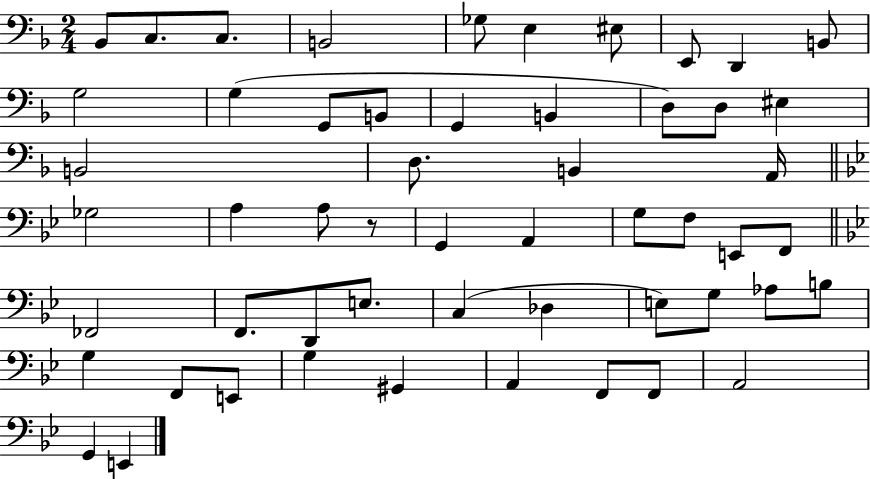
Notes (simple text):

Bb2/e C3/e. C3/e. B2/h Gb3/e E3/q E#3/e E2/e D2/q B2/e G3/h G3/q G2/e B2/e G2/q B2/q D3/e D3/e E#3/q B2/h D3/e. B2/q A2/s Gb3/h A3/q A3/e R/e G2/q A2/q G3/e F3/e E2/e F2/e Fb2/h F2/e. D2/e E3/e. C3/q Db3/q E3/e G3/e Ab3/e B3/e G3/q F2/e E2/e G3/q G#2/q A2/q F2/e F2/e A2/h G2/q E2/q